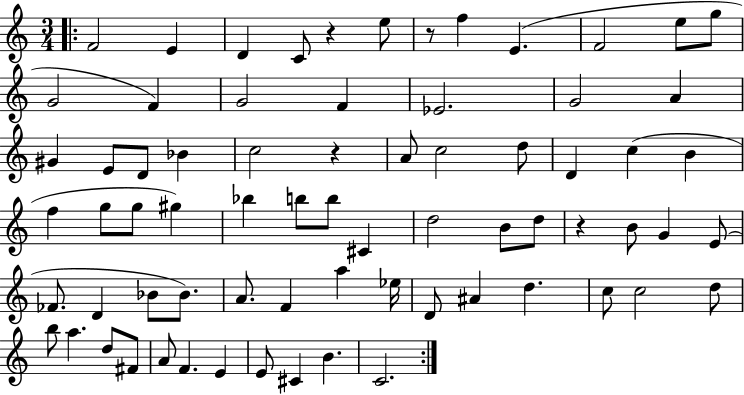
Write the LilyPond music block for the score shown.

{
  \clef treble
  \numericTimeSignature
  \time 3/4
  \key c \major
  \repeat volta 2 { \bar ".|:" f'2 e'4 | d'4 c'8 r4 e''8 | r8 f''4 e'4.( | f'2 e''8 g''8 | \break g'2 f'4) | g'2 f'4 | ees'2. | g'2 a'4 | \break gis'4 e'8 d'8 bes'4 | c''2 r4 | a'8 c''2 d''8 | d'4 c''4( b'4 | \break f''4 g''8 g''8 gis''4) | bes''4 b''8 b''8 cis'4 | d''2 b'8 d''8 | r4 b'8 g'4 e'8( | \break fes'8. d'4 bes'8 bes'8.) | a'8. f'4 a''4 ees''16 | d'8 ais'4 d''4. | c''8 c''2 d''8 | \break b''8 a''4. d''8 fis'8 | a'8 f'4. e'4 | e'8 cis'4 b'4. | c'2. | \break }
}